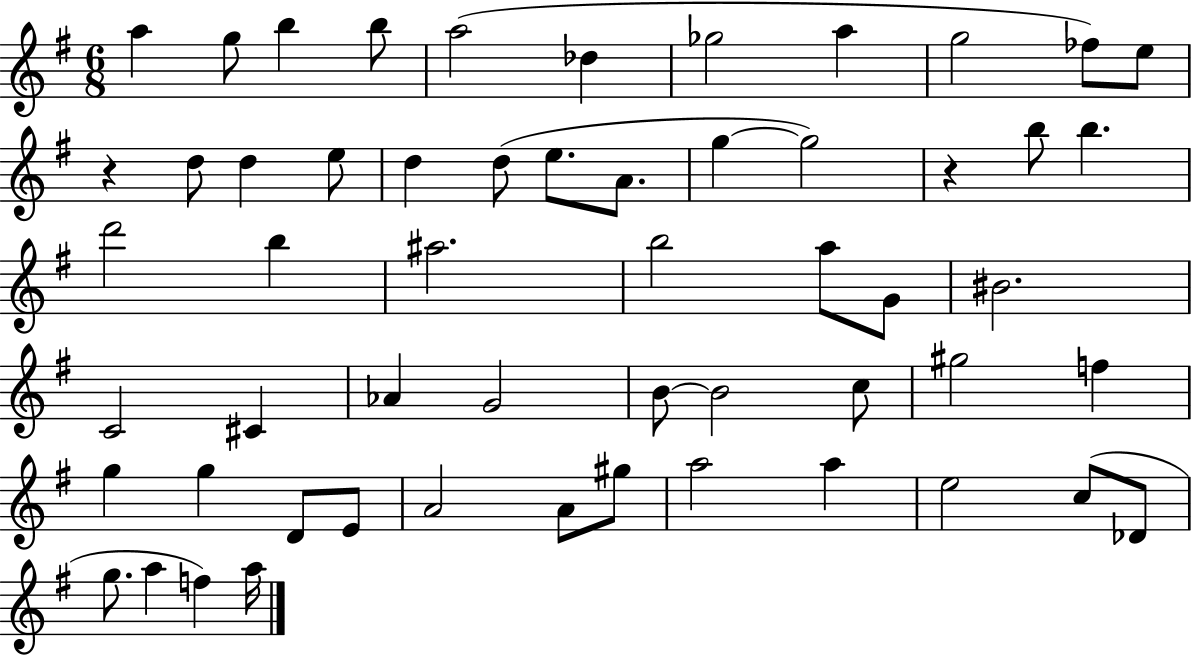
{
  \clef treble
  \numericTimeSignature
  \time 6/8
  \key g \major
  a''4 g''8 b''4 b''8 | a''2( des''4 | ges''2 a''4 | g''2 fes''8) e''8 | \break r4 d''8 d''4 e''8 | d''4 d''8( e''8. a'8. | g''4~ g''2) | r4 b''8 b''4. | \break d'''2 b''4 | ais''2. | b''2 a''8 g'8 | bis'2. | \break c'2 cis'4 | aes'4 g'2 | b'8~ b'2 c''8 | gis''2 f''4 | \break g''4 g''4 d'8 e'8 | a'2 a'8 gis''8 | a''2 a''4 | e''2 c''8( des'8 | \break g''8. a''4 f''4) a''16 | \bar "|."
}